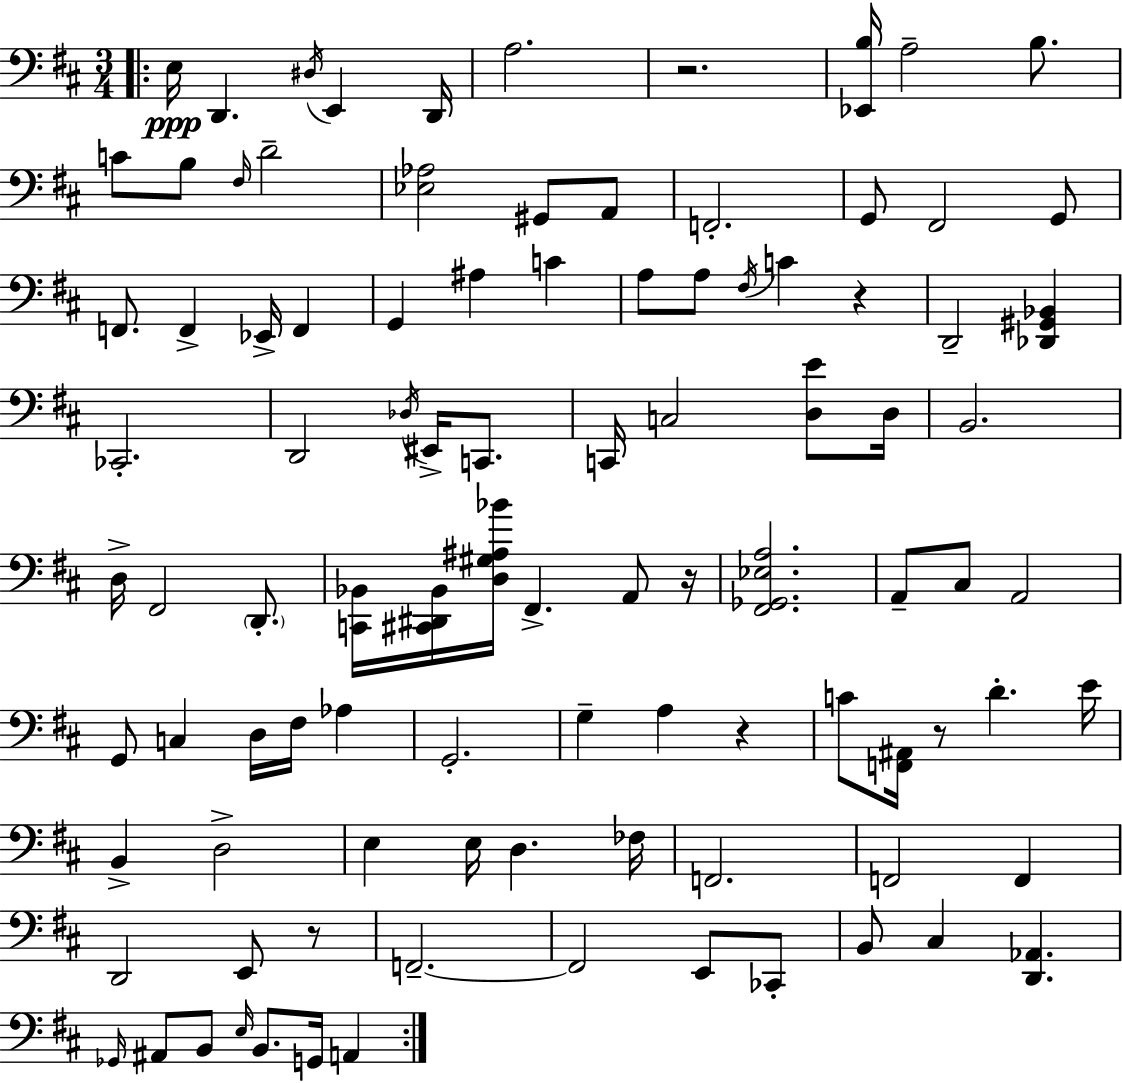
{
  \clef bass
  \numericTimeSignature
  \time 3/4
  \key d \major
  \repeat volta 2 { \bar ".|:" e16\ppp d,4. \acciaccatura { dis16 } e,4 d,16 | a2. | r2. | <ees, b>16 a2-- b8. | \break c'8 b8 \grace { fis16 } d'2-- | <ees aes>2 gis,8 a,8 | f,2.-. | g,8 fis,2 g,8 | \break f,8. f,4-> ees,16-> f,4 | g,4 ais4 c'4 | a8 a8 \acciaccatura { fis16 } c'4 r4 | d,2-- <des, gis, bes,>4 | \break ces,2.-. | d,2 \acciaccatura { des16 } eis,16-> c,8. | c,16 c2 <d e'>8 d16 | b,2. | \break d16-> fis,2 \parenthesize d,8.-. | <c, bes,>16 <cis, dis, bes,>16 <d gis ais bes'>16 fis,4.-> a,8 r16 | <fis, ges, ees a>2. | a,8-- cis8 a,2 | \break g,8 c4 d16 fis16 aes4 | g,2.-. | g4-- a4 r4 | c'8 <f, ais,>16 r8 d'4.-. e'16 | \break b,4-> d2-> | e4 e16 d4. fes16 | f,2. | f,2 f,4 | \break d,2 e,8 r8 | f,2.--~ | f,2 e,8 ces,8-. | b,8 cis4 <d, aes,>4. | \break \grace { ges,16 } ais,8 b,8 \grace { e16 } b,8. g,16 a,4 | }
}